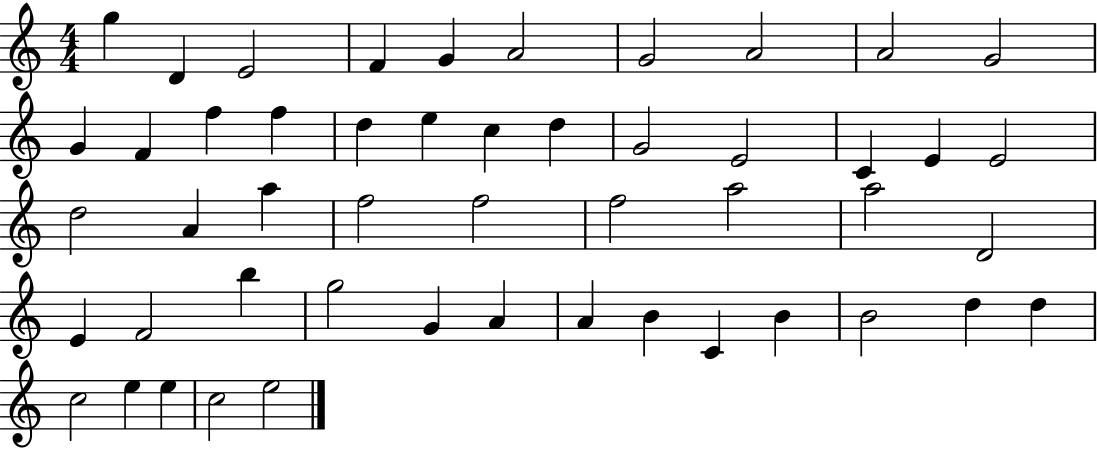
{
  \clef treble
  \numericTimeSignature
  \time 4/4
  \key c \major
  g''4 d'4 e'2 | f'4 g'4 a'2 | g'2 a'2 | a'2 g'2 | \break g'4 f'4 f''4 f''4 | d''4 e''4 c''4 d''4 | g'2 e'2 | c'4 e'4 e'2 | \break d''2 a'4 a''4 | f''2 f''2 | f''2 a''2 | a''2 d'2 | \break e'4 f'2 b''4 | g''2 g'4 a'4 | a'4 b'4 c'4 b'4 | b'2 d''4 d''4 | \break c''2 e''4 e''4 | c''2 e''2 | \bar "|."
}